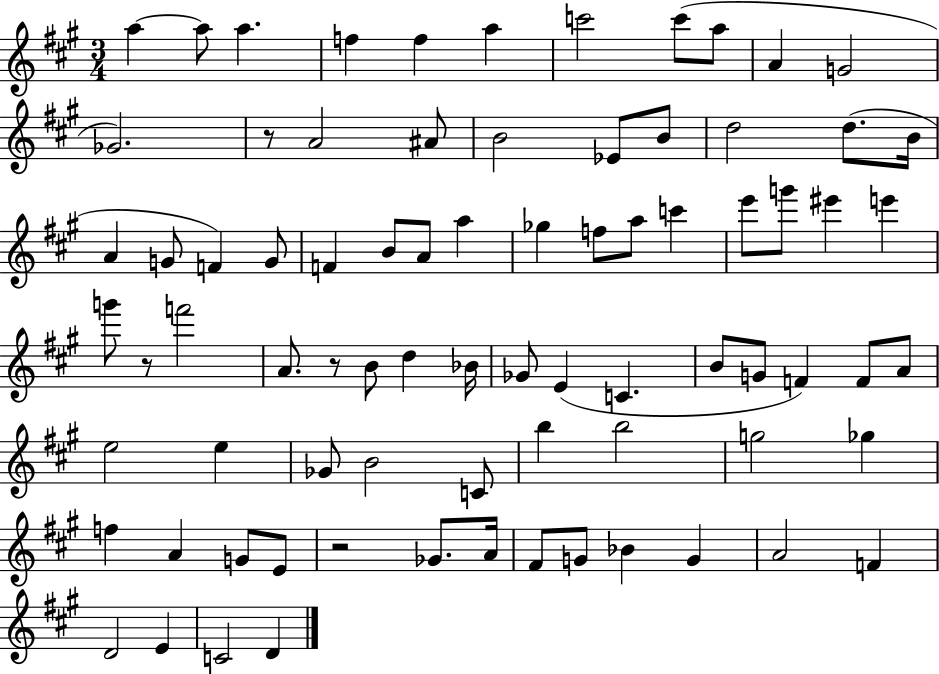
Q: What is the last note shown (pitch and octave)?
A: D4